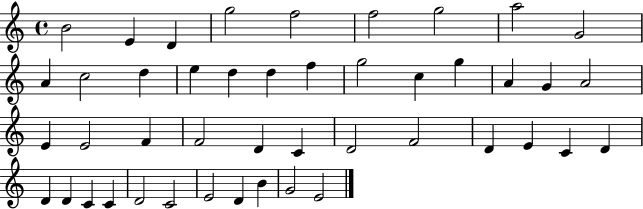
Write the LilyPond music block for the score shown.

{
  \clef treble
  \time 4/4
  \defaultTimeSignature
  \key c \major
  b'2 e'4 d'4 | g''2 f''2 | f''2 g''2 | a''2 g'2 | \break a'4 c''2 d''4 | e''4 d''4 d''4 f''4 | g''2 c''4 g''4 | a'4 g'4 a'2 | \break e'4 e'2 f'4 | f'2 d'4 c'4 | d'2 f'2 | d'4 e'4 c'4 d'4 | \break d'4 d'4 c'4 c'4 | d'2 c'2 | e'2 d'4 b'4 | g'2 e'2 | \break \bar "|."
}